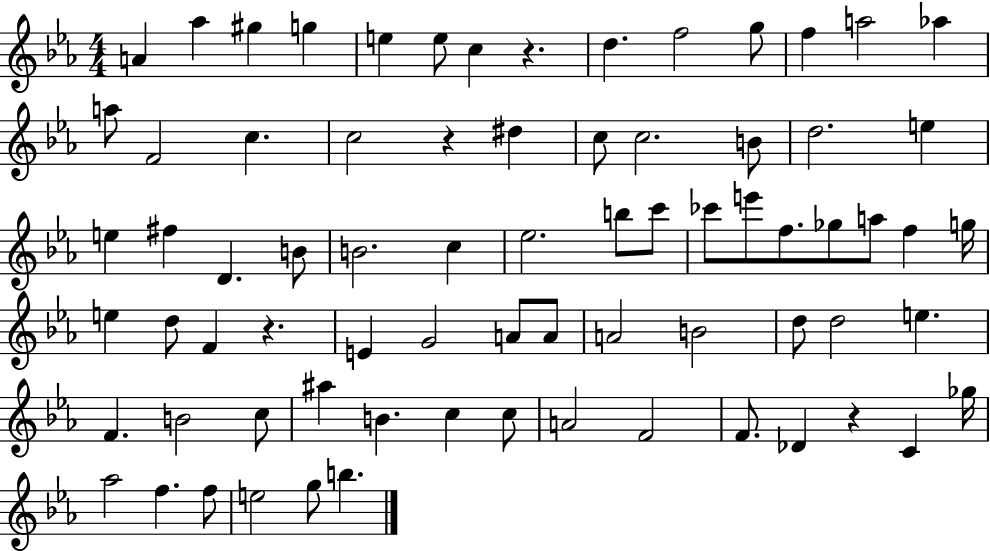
A4/q Ab5/q G#5/q G5/q E5/q E5/e C5/q R/q. D5/q. F5/h G5/e F5/q A5/h Ab5/q A5/e F4/h C5/q. C5/h R/q D#5/q C5/e C5/h. B4/e D5/h. E5/q E5/q F#5/q D4/q. B4/e B4/h. C5/q Eb5/h. B5/e C6/e Cb6/e E6/e F5/e. Gb5/e A5/e F5/q G5/s E5/q D5/e F4/q R/q. E4/q G4/h A4/e A4/e A4/h B4/h D5/e D5/h E5/q. F4/q. B4/h C5/e A#5/q B4/q. C5/q C5/e A4/h F4/h F4/e. Db4/q R/q C4/q Gb5/s Ab5/h F5/q. F5/e E5/h G5/e B5/q.